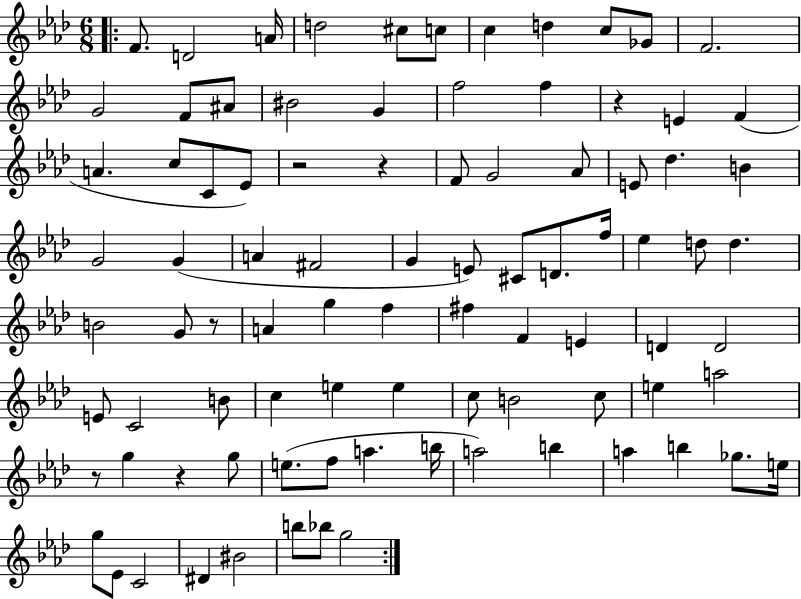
X:1
T:
M:6/8
L:1/8
K:Ab
|: F3/2 =D4 =A/2 | =d4 ^c =c | c2 =d2 c _G | F6 |
G4 F ^A | ^B4 G2 | f4 f2 | z2 =E2 (F2 |
=A3 c C E) | z4 z2 | F G4 A | =E d3 =B2 |
G4 (G2 | =A2 ^F4 | G2 =E) ^C =D3/2 f/2 | e2 =d =d3 |
=B4 G z | =A2 g2 f2 | ^f2 =F2 =E2 | =D2 =D4 |
=E C4 =B | c2 =e2 =e2 | c =B4 c | =e2 =a4 |
z g2 z2 g | (=e3/2 f =a3 =b/2 | =a4) =b2 | =a2 =b2 _g3/2 =e/2 |
g E C4 | ^D2 ^B4 | =b _b g4 :|